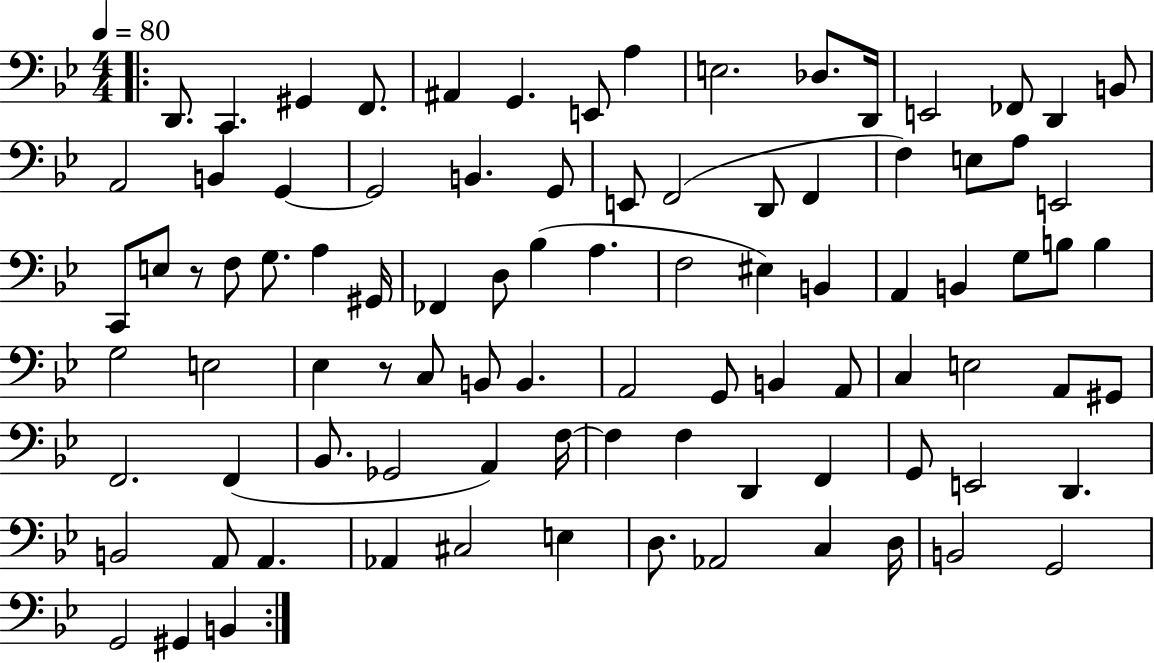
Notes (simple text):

D2/e. C2/q. G#2/q F2/e. A#2/q G2/q. E2/e A3/q E3/h. Db3/e. D2/s E2/h Fb2/e D2/q B2/e A2/h B2/q G2/q G2/h B2/q. G2/e E2/e F2/h D2/e F2/q F3/q E3/e A3/e E2/h C2/e E3/e R/e F3/e G3/e. A3/q G#2/s Fb2/q D3/e Bb3/q A3/q. F3/h E#3/q B2/q A2/q B2/q G3/e B3/e B3/q G3/h E3/h Eb3/q R/e C3/e B2/e B2/q. A2/h G2/e B2/q A2/e C3/q E3/h A2/e G#2/e F2/h. F2/q Bb2/e. Gb2/h A2/q F3/s F3/q F3/q D2/q F2/q G2/e E2/h D2/q. B2/h A2/e A2/q. Ab2/q C#3/h E3/q D3/e. Ab2/h C3/q D3/s B2/h G2/h G2/h G#2/q B2/q